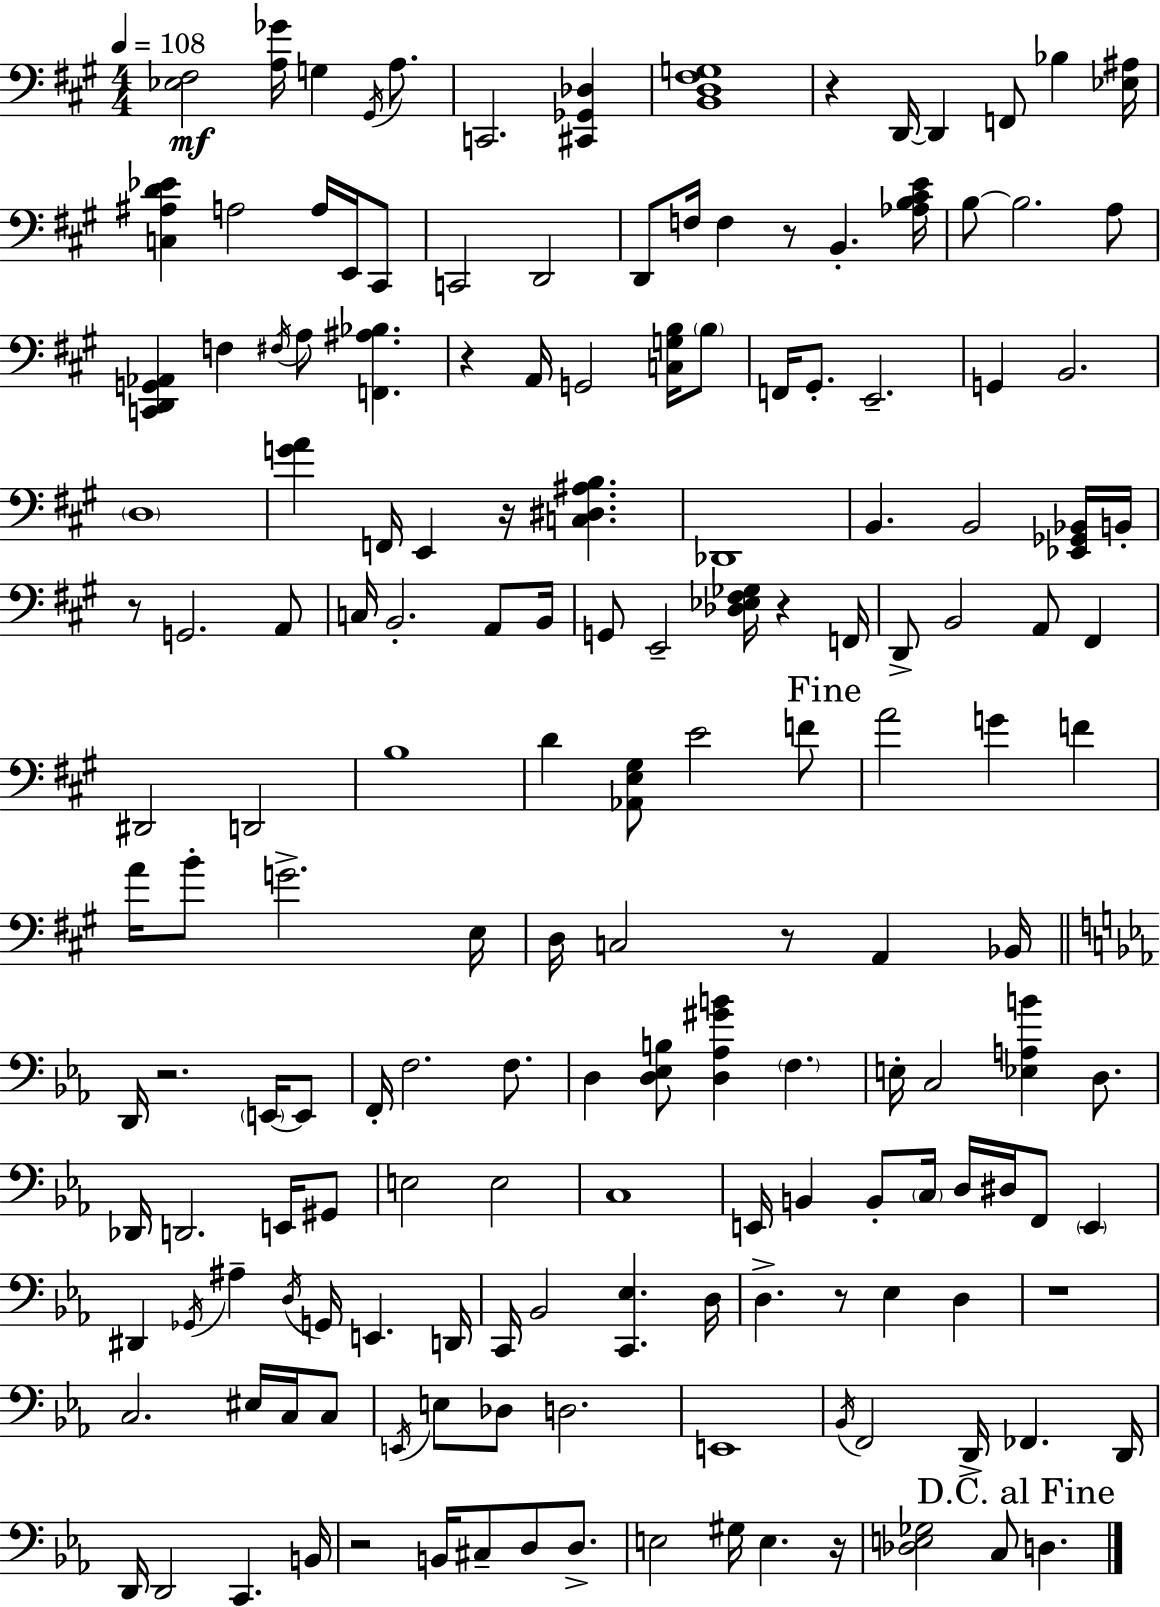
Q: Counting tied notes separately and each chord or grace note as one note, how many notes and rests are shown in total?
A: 167